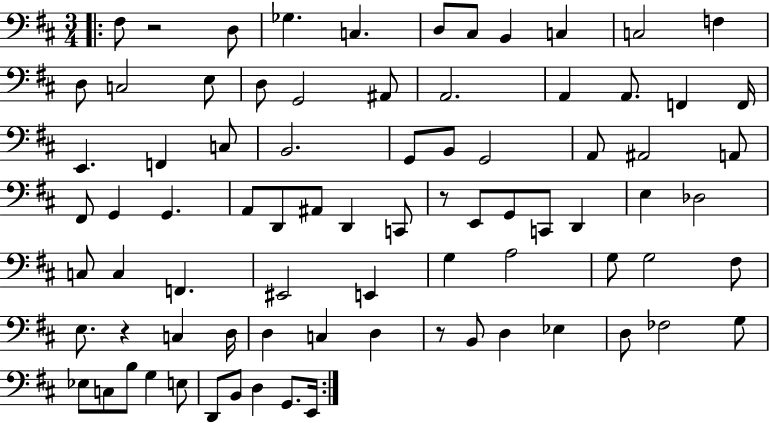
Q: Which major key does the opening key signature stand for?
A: D major